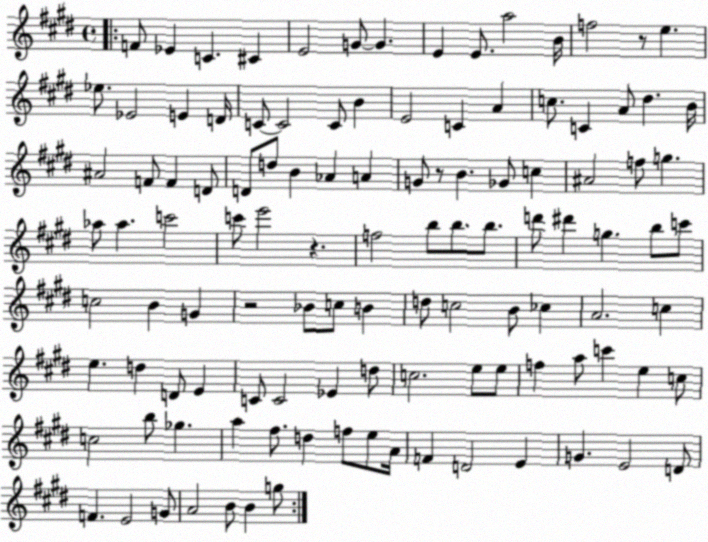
X:1
T:
M:C
L:1/8
K:E
|: =F _E2 =C3 ^C2 | E4 =G- =G3 | E2 E3/2 a4 B/2 | =f4 z e3 |
_e3/2 _E4 =E2 =D/2 | =C- =C4 =C B2 | E4 =C2 A2 | =c3/2 =C2 A d3 B/2 |
^A4 =F =F2 =D | =D =d B2 _A2 =A2 | =G z B3 _G =c2 | ^A4 =f =g3 |
_a _a3 =c'4 | =c' e'4 z3 | =f4 b b3/2 b3/2 | =d' ^d'2 =g3 b =c' |
=c4 B2 =G2 | z4 _B =c =B2 | =d =c4 B _c2 | A6 =c2 |
e3 =d2 =D E2 | =C =C4 _E2 =d | =c6 e e | =f2 a =c'2 e2 =c |
=c4 b _g3 | a2 f3/2 =d2 =f e A/2 | =F2 =D4 E2 | =G3 E4 =D |
=F3 E4 =G | A4 B B2 =g :|